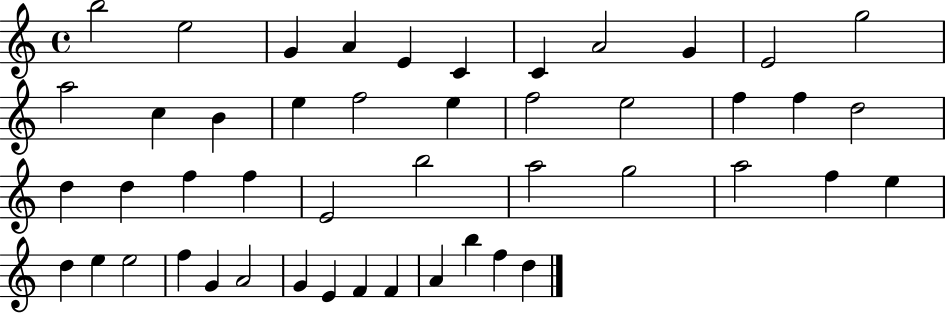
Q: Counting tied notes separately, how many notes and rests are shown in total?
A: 47